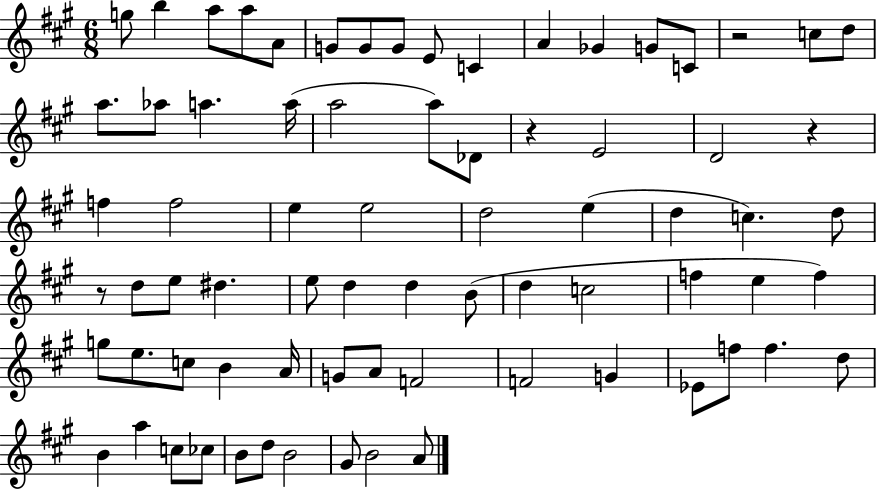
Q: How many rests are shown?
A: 4